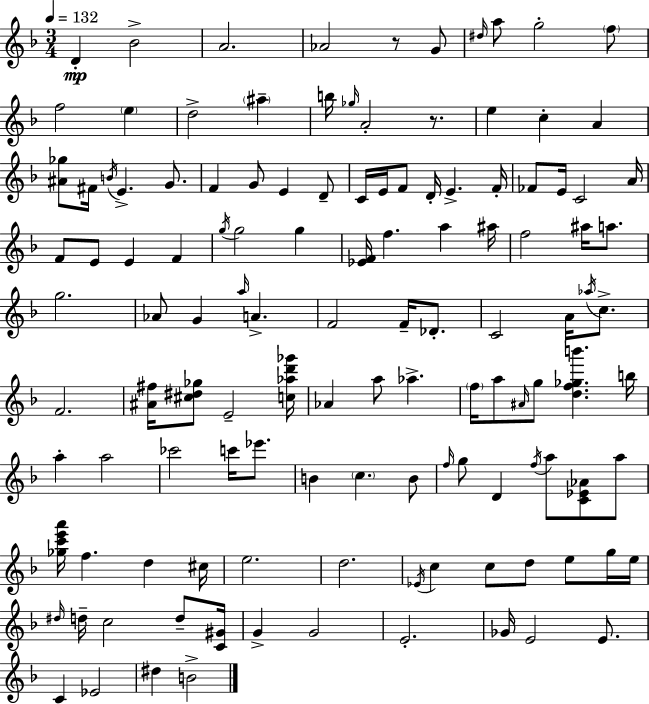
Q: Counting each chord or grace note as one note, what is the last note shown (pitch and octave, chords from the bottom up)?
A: B4